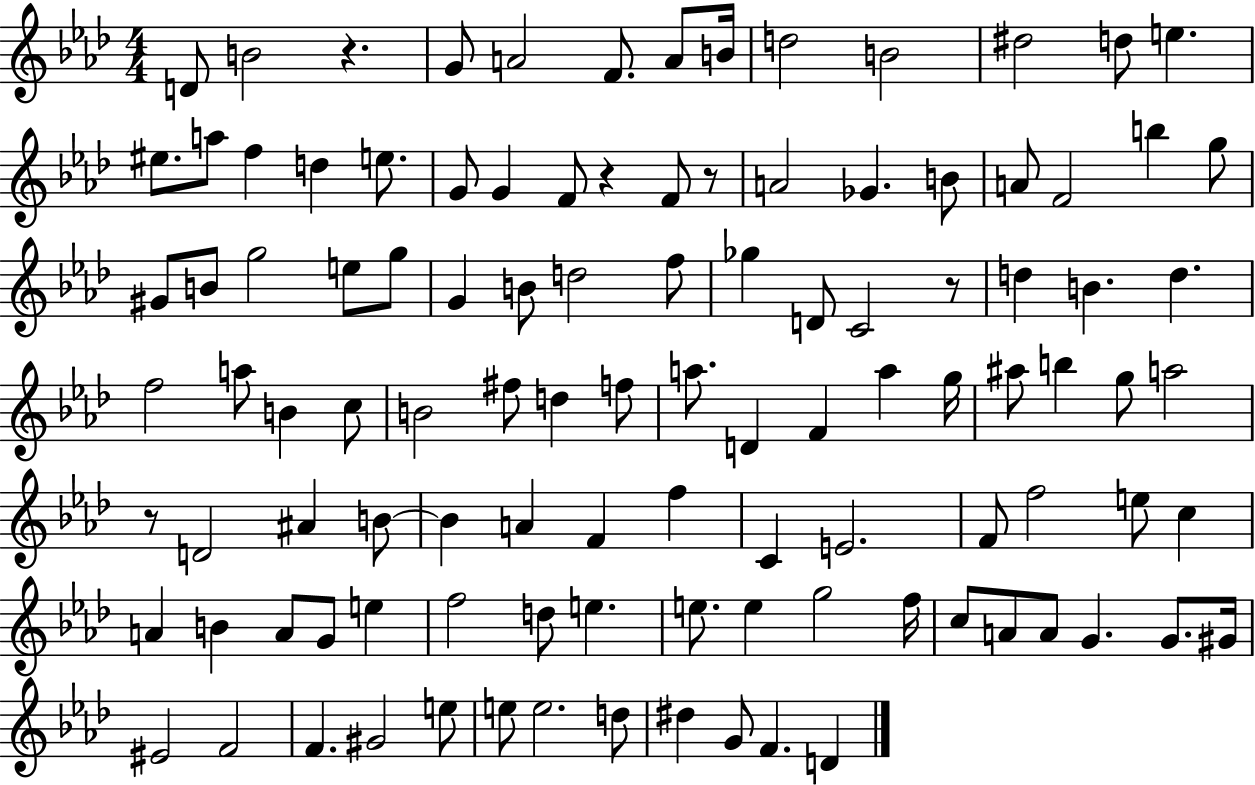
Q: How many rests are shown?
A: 5